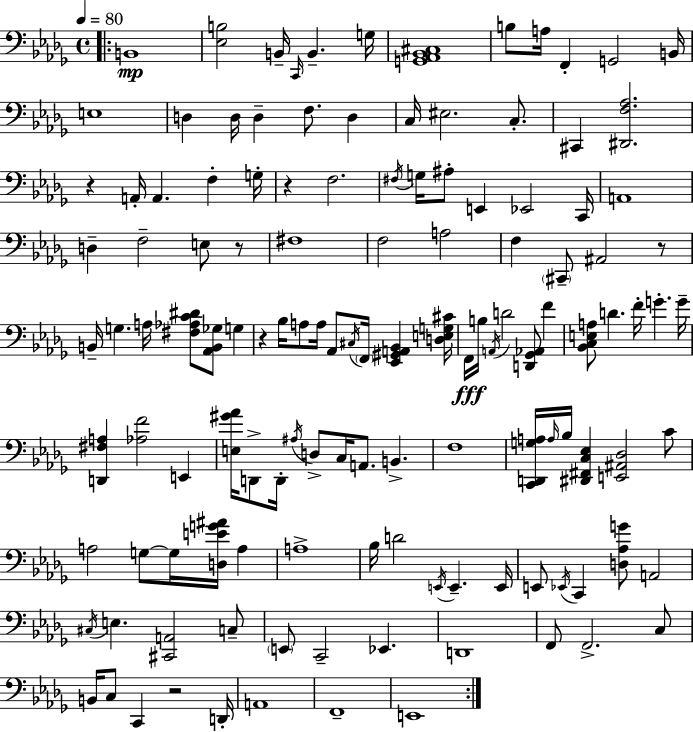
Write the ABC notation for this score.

X:1
T:
M:C
L:1/8
Q:1/4=80
K:Bbm clef=bass
|: !mp!=B,,8 | [E,=B,]4 !tenuto!=B,,/2 {C,,/2} !tenuto!=B,,3 =G,/2 | [=G,,A,,B,,^C,]8 | =B, =A,/2 .F,,2 =G,,4 =B,,/2 |
=E,8 | =D,2 =D,/2 !tenuto!=D,2 F,3/2 =D,2 | C,/2 ^E,6 .C,3/2 | ^C,,2 [^D,,F,A,]6 |
z2 .=A,,/2 =A,,3 .F,2 .=G,/2 | z2 F,6 | {/^F,/2} =G,/2 .^A, =E,,2 _E,,4 C,,/2 | =A,,8 |
!tenuto!=D,2 !tenuto!F,4 =E, z | ^F,8 | F,4 =A,4 | F,2 !tenuto!^C,, ^A,,4 z |
!tenuto!=B,,/2 =G,3 =A,/2 [^F,_A,C^D] [_A,,=B,,_G,] =G,2 | z2 B,/2 =A, =A,/2 _A,, {/^C,/2} F,,/2 [E,,^G,,=A,,B,,]2 [=D,=E,=G,^C]/2 | !fff!F,,/2 =B,/2 {/=A,,/2} =D4 [=D,,G,,_A,,] F2 | [B,,C,=E,=A,] =D3 .F/2 .=G3 !tenuto!=G/2 |
[=D,,^F,=A,]2 [_A,=F]4 =E,,2 | [=E,^GA]/2 !accent!=D,, .=D,,/2 {/^A,/2} !accent!=D, C,/2 =A,,3/2 !accent!=B,,3 | F,8 | [C,,=D,,=G,=A,]/2 {=A,/2} B,/2 [^D,,^F,,C,E,]2 [=E,,^A,,_D,]4 C |
=A,4 =G,- =G,/2 [=D,=E=G^A]/2 =A,2 | !accent!=A,8 | B,/2 =D4 {/=E,,/2} !tenuto!=E,,3 =E,,/2 | =E,, {/_E,,/2} C,,2 [=D,A,=G] =A,,4 |
{/^C,/2} =E,3 [^C,,=A,,]4 !tenuto!=C, | =E,, !tenuto!C,,4 _E,,3 | =D,,8 | F,, !accent!F,,6 C, |
=B,,/2 C, C,,2 z4 .=D,,/2 | =A,,8 | !tenuto!F,,8 | =E,,8 :|